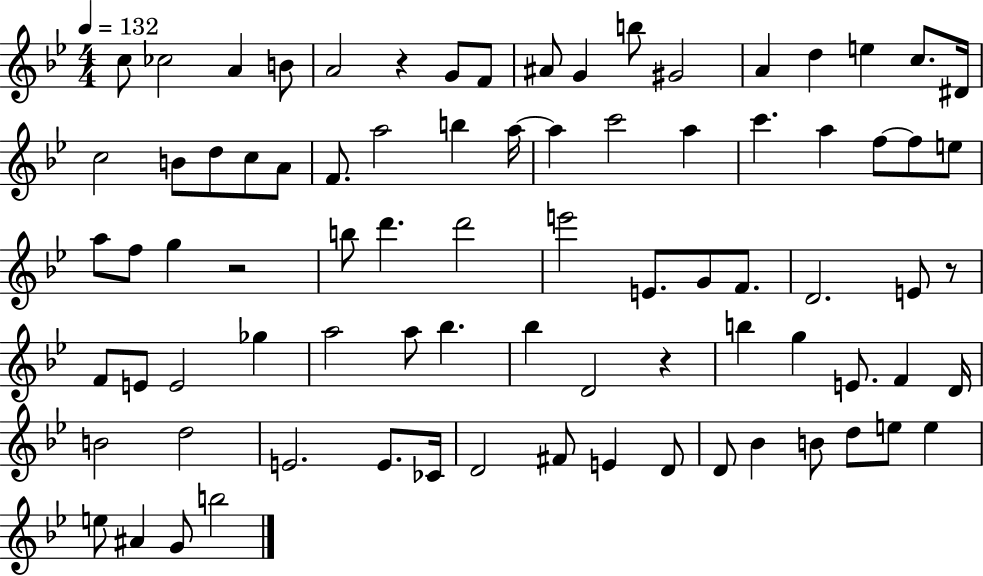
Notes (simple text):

C5/e Cb5/h A4/q B4/e A4/h R/q G4/e F4/e A#4/e G4/q B5/e G#4/h A4/q D5/q E5/q C5/e. D#4/s C5/h B4/e D5/e C5/e A4/e F4/e. A5/h B5/q A5/s A5/q C6/h A5/q C6/q. A5/q F5/e F5/e E5/e A5/e F5/e G5/q R/h B5/e D6/q. D6/h E6/h E4/e. G4/e F4/e. D4/h. E4/e R/e F4/e E4/e E4/h Gb5/q A5/h A5/e Bb5/q. Bb5/q D4/h R/q B5/q G5/q E4/e. F4/q D4/s B4/h D5/h E4/h. E4/e. Cb4/s D4/h F#4/e E4/q D4/e D4/e Bb4/q B4/e D5/e E5/e E5/q E5/e A#4/q G4/e B5/h